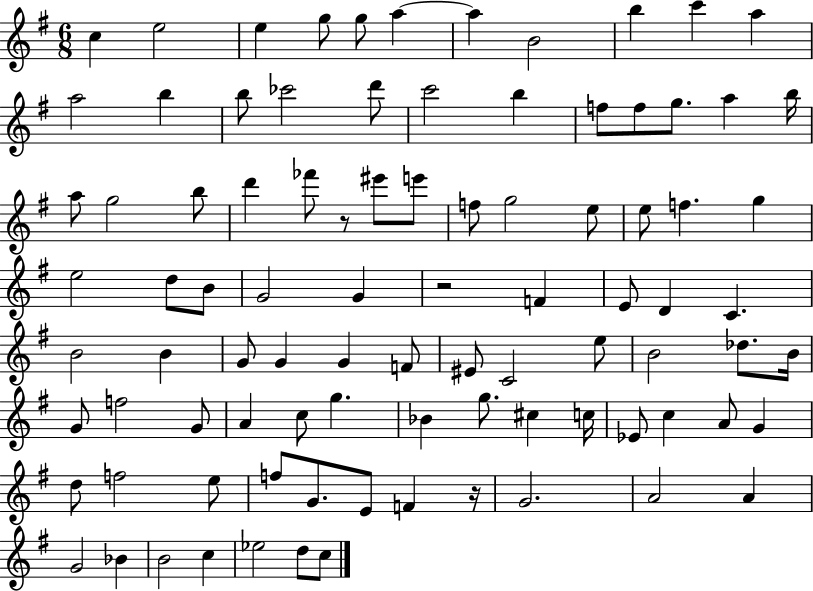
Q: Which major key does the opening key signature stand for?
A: G major